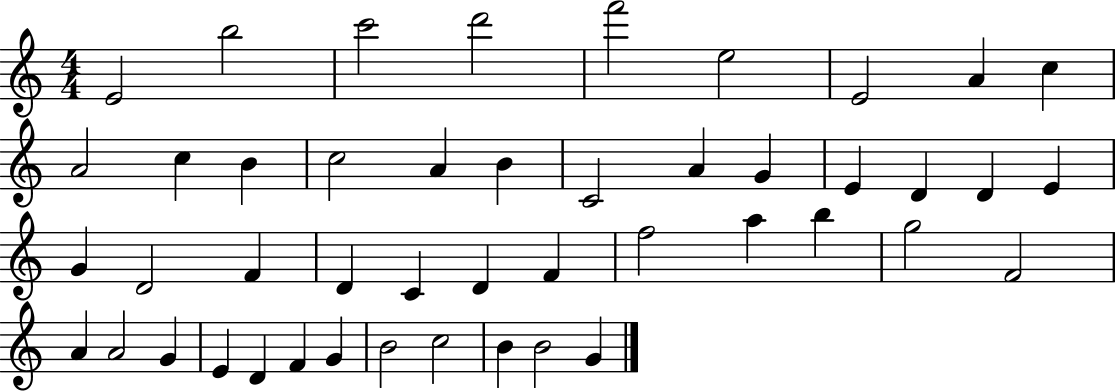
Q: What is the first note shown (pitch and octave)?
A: E4